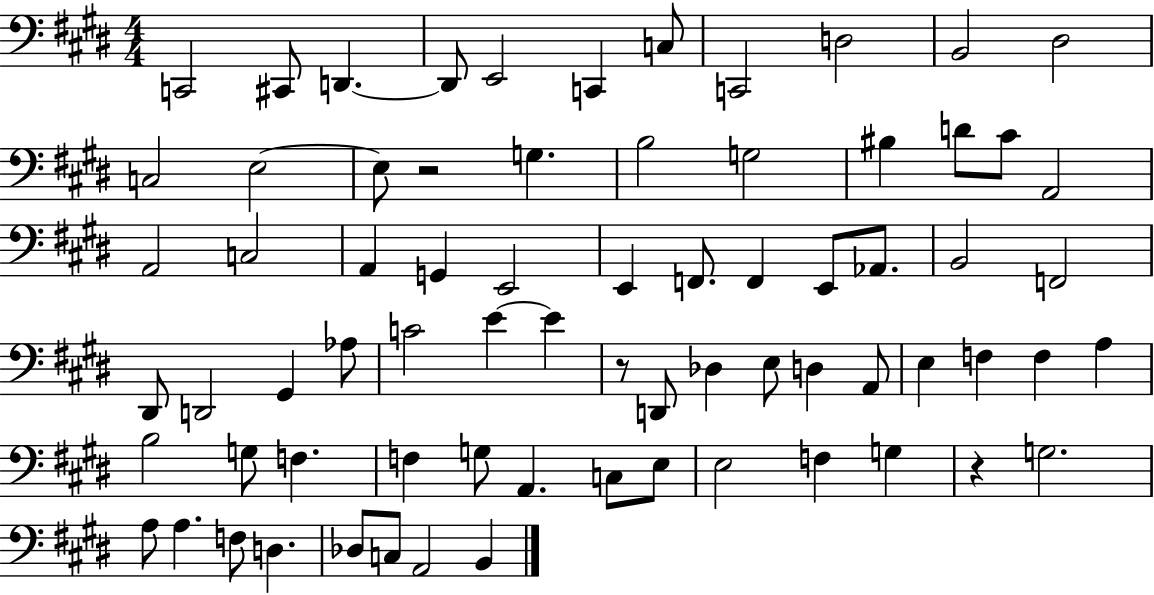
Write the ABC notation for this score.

X:1
T:
M:4/4
L:1/8
K:E clef=bass
=C,,4 ^C,, =D,,3- | =D,, E,,4 =C,,2 =C, | =C,,4 =D,4 | B,,4 D,4 |
=C,4 E,4- | E, z4 =G,3 | B,4 =G,4 | ^B,2 =D C A,,4 |
A,,4 =C,4 | A,,2 =G,,2 E,,4 | E,,2 =F,,3/2 =F,,2 E,, _A,,3/2 | B,,4 =F,,4 |
D,, =D,,4 G,,2 _A, | =C4 E2- E2 | z =D,, _D,2 E, =D,2 A,, | E,2 =F,2 =F,2 A,2 |
B,4 =G, =F,3 | =F,2 =G, A,,3 =C, E, | E,4 =F,2 =G,2 | z2 =G,6 |
A, A,3 =F, =D,3 | _D, =C, A,,4 B,,2 |]